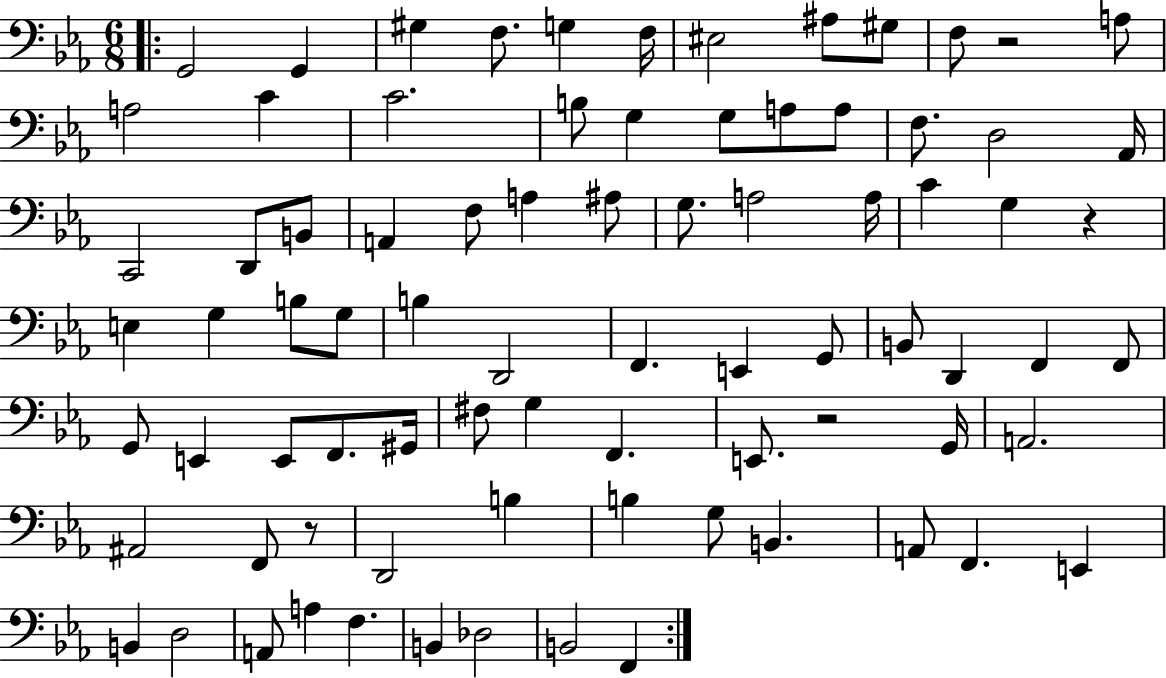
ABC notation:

X:1
T:
M:6/8
L:1/8
K:Eb clef=bass
|: G,,4 G,,2 | ^G,2 F,3/2 =G,2 F,/2 | ^E,4 ^A, ^G, | F, z4 =A, |
=A,4 C2 | C6 | =B, G,2 G, =A, =A, | F,3/2 D,4 A,,/2 |
C,,4 D,, =B,, | =A,,2 F, =A,2 ^A, | G,3/2 =A,4 =A,/2 | C2 G,2 z2 |
=E,2 G,2 =B, G, | =B,2 D,,4 | F,,3 =E,,2 G,, | =B,, D,,2 F,,2 F,, |
G,, =E,,2 =E,, F,,3/2 ^G,,/2 | ^F, G,2 =F,,3 | =E,,3/2 z4 G,,/2 | =A,,6 |
^A,,4 F,, z | D,,4 =B,2 | =B,2 G, =B,,3 | =A,, F,,3 =E,,2 |
=B,,2 D,4 | =A,, =A,2 F,3 | =B,,2 _D,4 | =B,,4 F,,2 :|